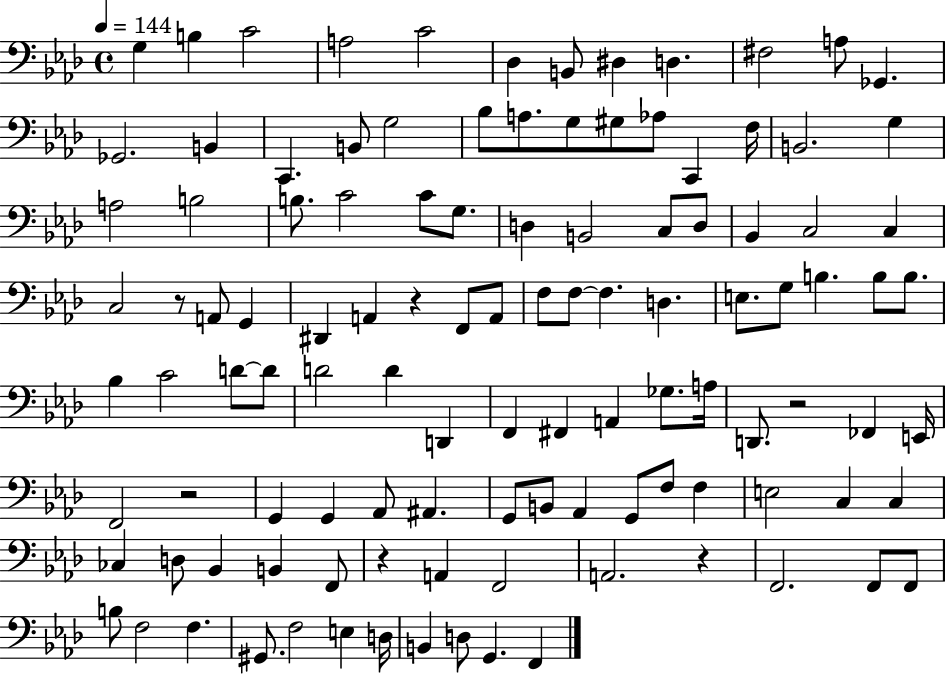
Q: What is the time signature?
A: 4/4